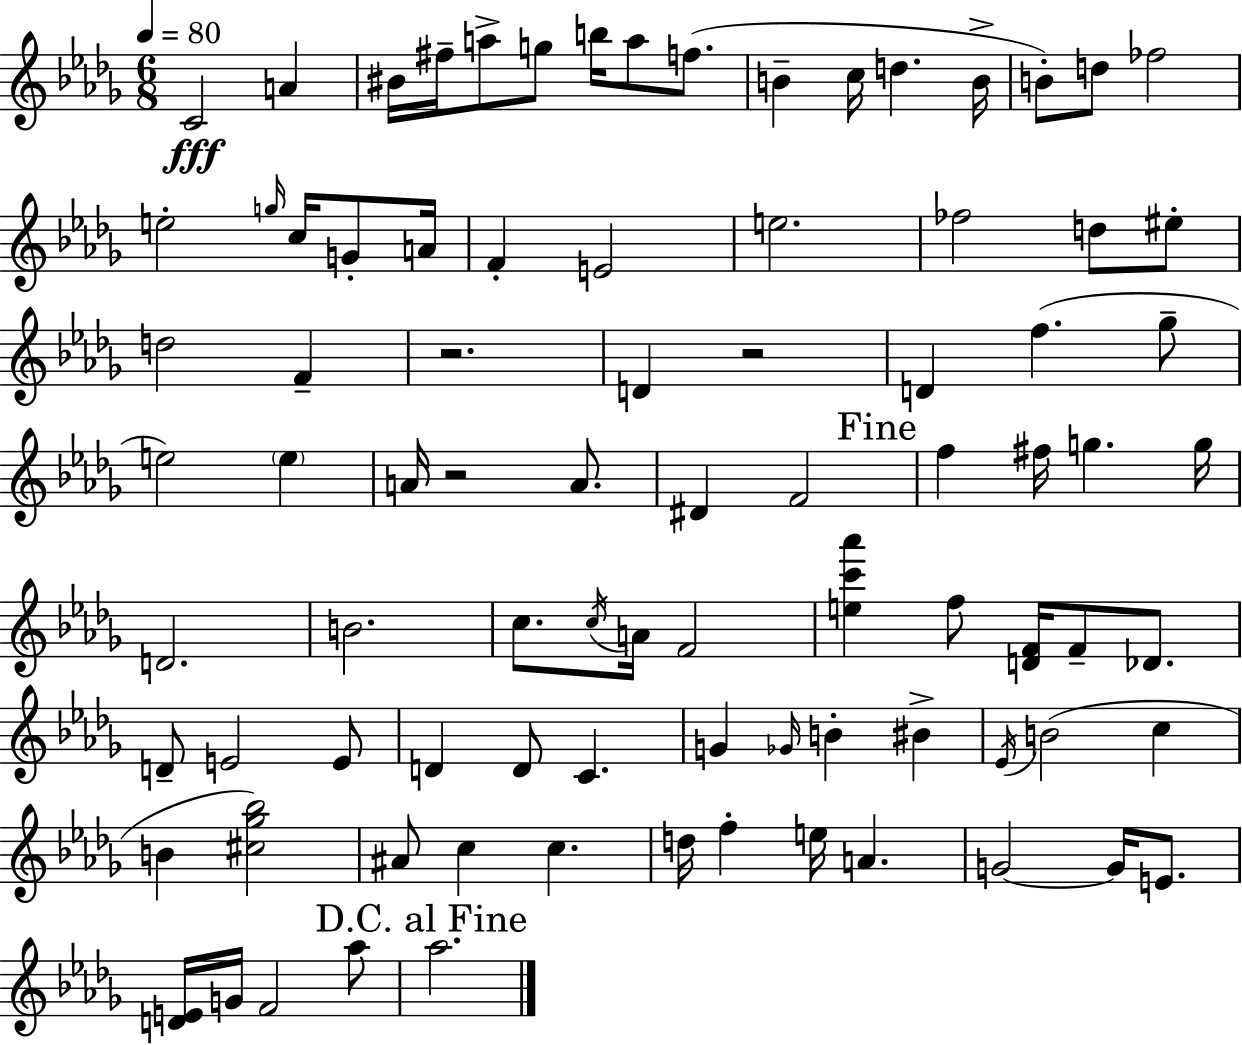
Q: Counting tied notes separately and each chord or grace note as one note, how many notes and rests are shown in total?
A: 87